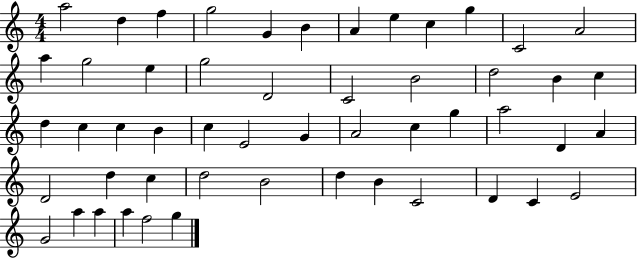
{
  \clef treble
  \numericTimeSignature
  \time 4/4
  \key c \major
  a''2 d''4 f''4 | g''2 g'4 b'4 | a'4 e''4 c''4 g''4 | c'2 a'2 | \break a''4 g''2 e''4 | g''2 d'2 | c'2 b'2 | d''2 b'4 c''4 | \break d''4 c''4 c''4 b'4 | c''4 e'2 g'4 | a'2 c''4 g''4 | a''2 d'4 a'4 | \break d'2 d''4 c''4 | d''2 b'2 | d''4 b'4 c'2 | d'4 c'4 e'2 | \break g'2 a''4 a''4 | a''4 f''2 g''4 | \bar "|."
}